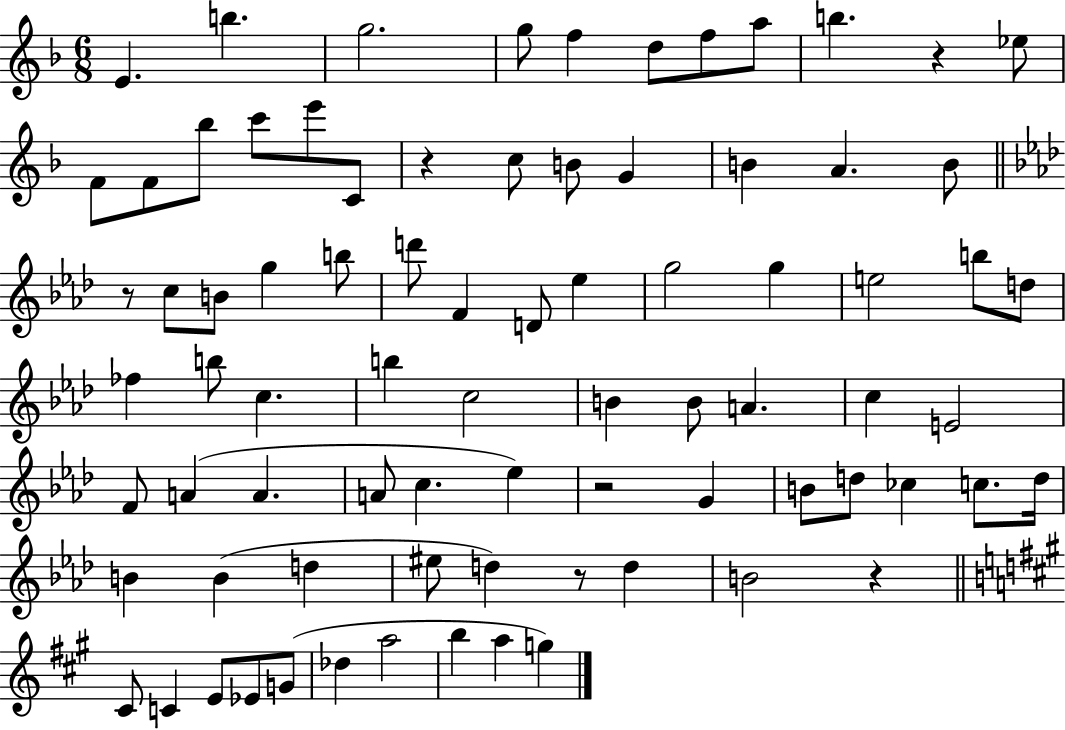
{
  \clef treble
  \numericTimeSignature
  \time 6/8
  \key f \major
  e'4. b''4. | g''2. | g''8 f''4 d''8 f''8 a''8 | b''4. r4 ees''8 | \break f'8 f'8 bes''8 c'''8 e'''8 c'8 | r4 c''8 b'8 g'4 | b'4 a'4. b'8 | \bar "||" \break \key aes \major r8 c''8 b'8 g''4 b''8 | d'''8 f'4 d'8 ees''4 | g''2 g''4 | e''2 b''8 d''8 | \break fes''4 b''8 c''4. | b''4 c''2 | b'4 b'8 a'4. | c''4 e'2 | \break f'8 a'4( a'4. | a'8 c''4. ees''4) | r2 g'4 | b'8 d''8 ces''4 c''8. d''16 | \break b'4 b'4( d''4 | eis''8 d''4) r8 d''4 | b'2 r4 | \bar "||" \break \key a \major cis'8 c'4 e'8 ees'8 g'8( | des''4 a''2 | b''4 a''4 g''4) | \bar "|."
}